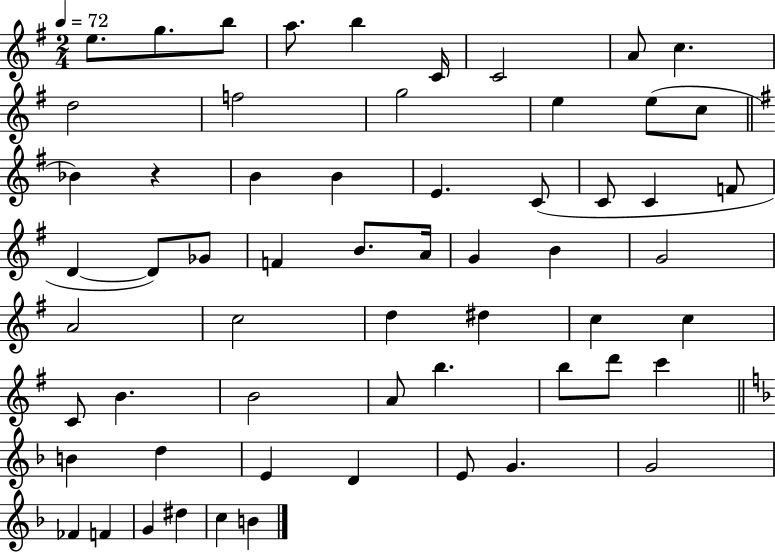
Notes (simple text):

E5/e. G5/e. B5/e A5/e. B5/q C4/s C4/h A4/e C5/q. D5/h F5/h G5/h E5/q E5/e C5/e Bb4/q R/q B4/q B4/q E4/q. C4/e C4/e C4/q F4/e D4/q D4/e Gb4/e F4/q B4/e. A4/s G4/q B4/q G4/h A4/h C5/h D5/q D#5/q C5/q C5/q C4/e B4/q. B4/h A4/e B5/q. B5/e D6/e C6/q B4/q D5/q E4/q D4/q E4/e G4/q. G4/h Fb4/q F4/q G4/q D#5/q C5/q B4/q